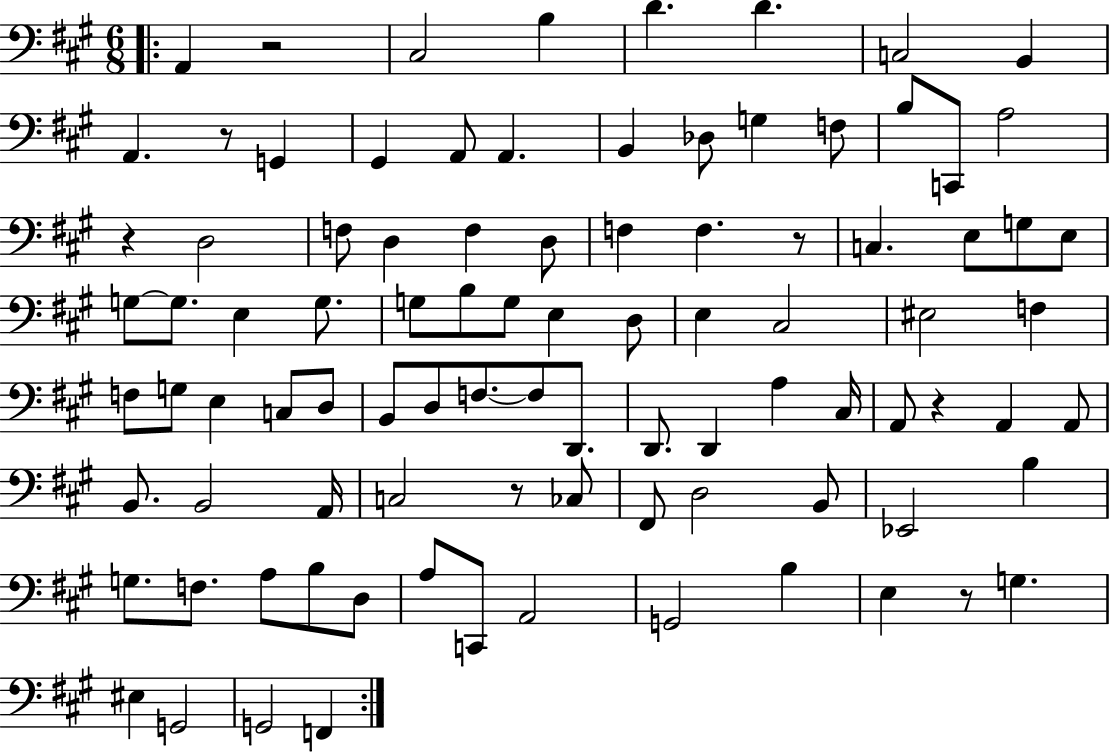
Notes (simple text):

A2/q R/h C#3/h B3/q D4/q. D4/q. C3/h B2/q A2/q. R/e G2/q G#2/q A2/e A2/q. B2/q Db3/e G3/q F3/e B3/e C2/e A3/h R/q D3/h F3/e D3/q F3/q D3/e F3/q F3/q. R/e C3/q. E3/e G3/e E3/e G3/e G3/e. E3/q G3/e. G3/e B3/e G3/e E3/q D3/e E3/q C#3/h E#3/h F3/q F3/e G3/e E3/q C3/e D3/e B2/e D3/e F3/e. F3/e D2/e. D2/e. D2/q A3/q C#3/s A2/e R/q A2/q A2/e B2/e. B2/h A2/s C3/h R/e Cb3/e F#2/e D3/h B2/e Eb2/h B3/q G3/e. F3/e. A3/e B3/e D3/e A3/e C2/e A2/h G2/h B3/q E3/q R/e G3/q. E#3/q G2/h G2/h F2/q